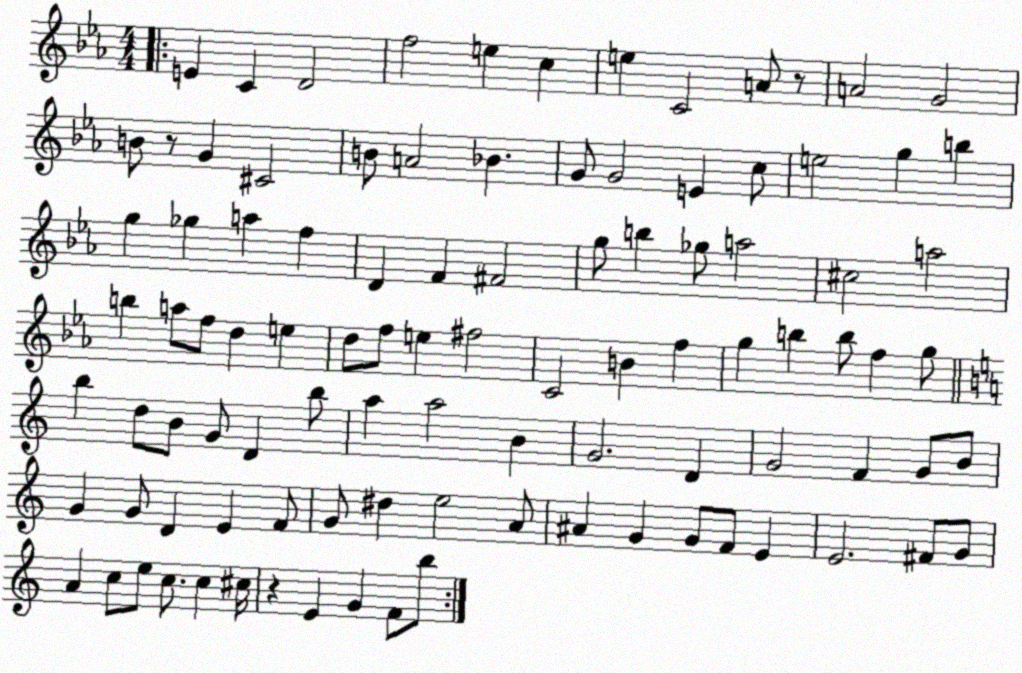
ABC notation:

X:1
T:
M:4/4
L:1/8
K:Eb
|: =E2 C2 D4 | f4 =e2 c2 | =e2 C4 =A z | =A4 G4 |
=B z G2 ^C4 | =B =A4 _B3 | G G4 =E2 c | =e4 g2 =b2 |
g2 _g2 =a2 f2 | D2 F2 ^F4 | g =b2 _g =a4 | ^c4 =a4 |
=b2 =a f d2 =e2 | d f =e2 ^f4 | C4 =B2 f2 | g2 =b2 =b f2 g ||
K:C
b2 d B G D2 b | a2 a4 B2 | G6 D2 | G4 F2 G B |
G2 G D2 E2 F | G ^d2 e4 A | ^A2 G2 G F E2 | E6 ^F G |
A2 c e c3/2 c2 ^c/2 | z2 E2 G2 F b :|